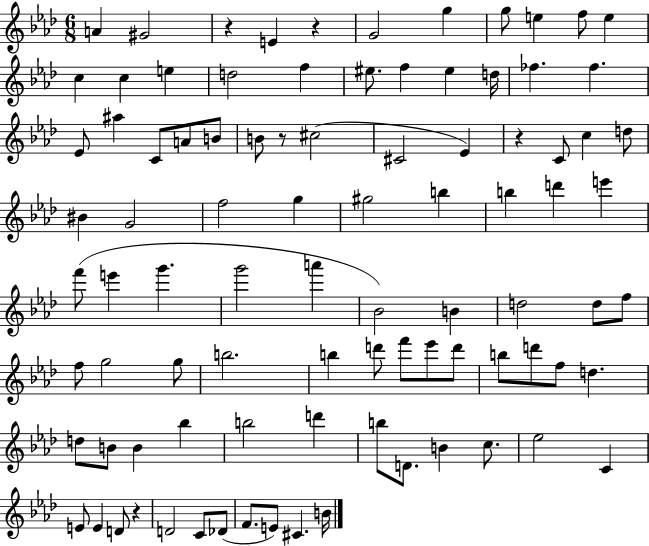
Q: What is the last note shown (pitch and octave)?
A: B4